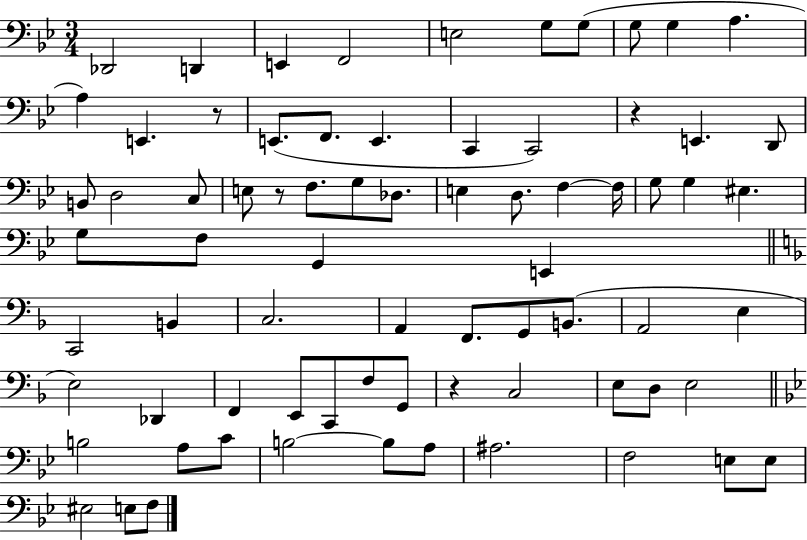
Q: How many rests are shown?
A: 4